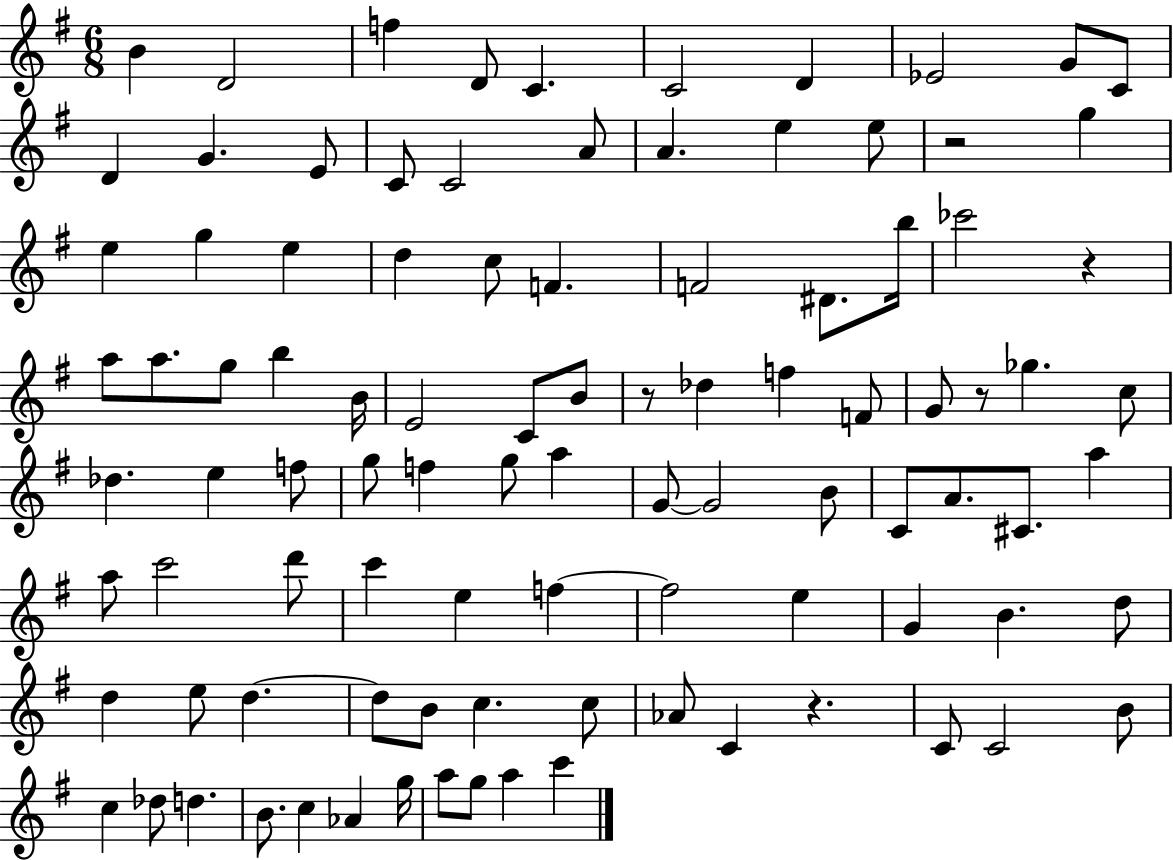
{
  \clef treble
  \numericTimeSignature
  \time 6/8
  \key g \major
  b'4 d'2 | f''4 d'8 c'4. | c'2 d'4 | ees'2 g'8 c'8 | \break d'4 g'4. e'8 | c'8 c'2 a'8 | a'4. e''4 e''8 | r2 g''4 | \break e''4 g''4 e''4 | d''4 c''8 f'4. | f'2 dis'8. b''16 | ces'''2 r4 | \break a''8 a''8. g''8 b''4 b'16 | e'2 c'8 b'8 | r8 des''4 f''4 f'8 | g'8 r8 ges''4. c''8 | \break des''4. e''4 f''8 | g''8 f''4 g''8 a''4 | g'8~ g'2 b'8 | c'8 a'8. cis'8. a''4 | \break a''8 c'''2 d'''8 | c'''4 e''4 f''4~ | f''2 e''4 | g'4 b'4. d''8 | \break d''4 e''8 d''4.~ | d''8 b'8 c''4. c''8 | aes'8 c'4 r4. | c'8 c'2 b'8 | \break c''4 des''8 d''4. | b'8. c''4 aes'4 g''16 | a''8 g''8 a''4 c'''4 | \bar "|."
}